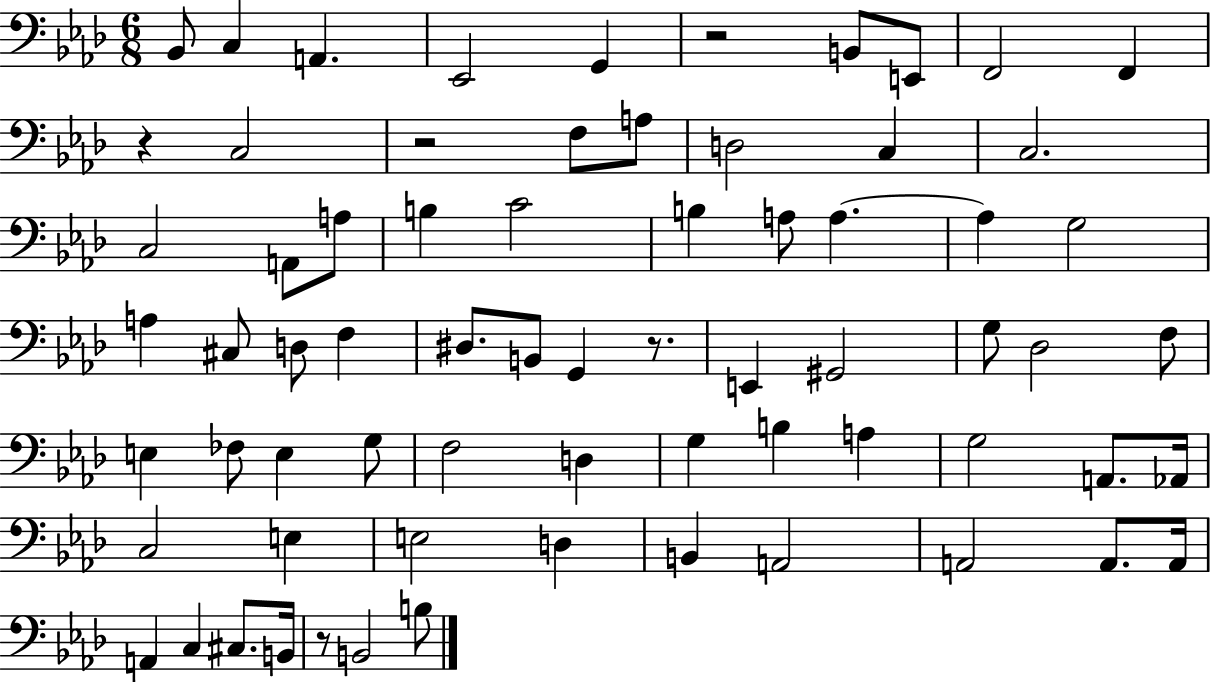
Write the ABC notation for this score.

X:1
T:
M:6/8
L:1/8
K:Ab clef=bass
B,, C,2 =A,,3 | E,,4 G,,2 | z4 =B,, =E,, | F,,4 F,,2 |
z2 C,4 | z4 F, =A, | =D,4 C,2 | C,6 |
C,4 =A,, =A, | =B,2 C4 | =B,2 =A, =A,3- | =A,2 G,4 |
=A,2 ^C, =D, F,2 | ^D,3/2 =B,, G,,2 z3/2 | =E,,2 ^G,,4 | G, D,4 F, |
=E,2 _F, =E,2 G, | F,4 =D,2 | G,2 =B,2 =A,2 | G,4 =A,,3/2 _A,,/2 |
C,4 =E,2 | =E,4 =D,2 | =B,,2 =A,,4 | =A,,4 =A,,3/2 =A,,/2 |
=A,,2 C,2 ^C,3/2 =B,,/2 | z =B,,4 =B, |]